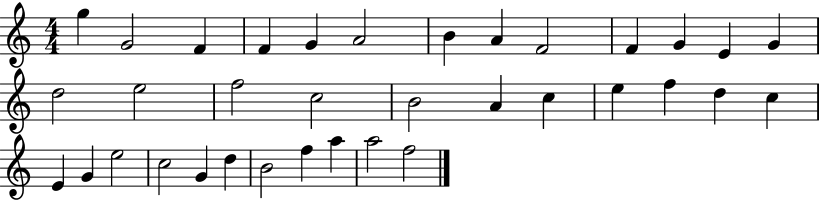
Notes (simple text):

G5/q G4/h F4/q F4/q G4/q A4/h B4/q A4/q F4/h F4/q G4/q E4/q G4/q D5/h E5/h F5/h C5/h B4/h A4/q C5/q E5/q F5/q D5/q C5/q E4/q G4/q E5/h C5/h G4/q D5/q B4/h F5/q A5/q A5/h F5/h